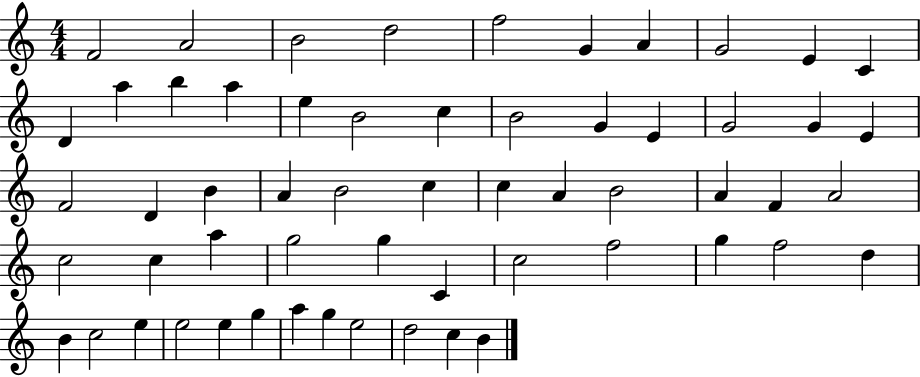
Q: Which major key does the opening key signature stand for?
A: C major